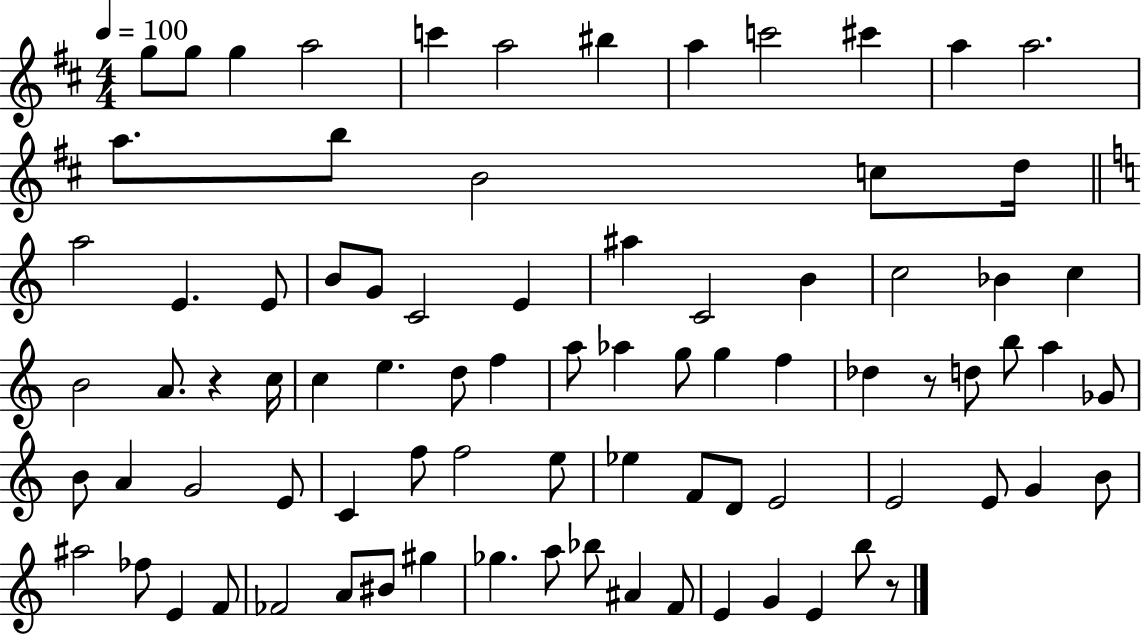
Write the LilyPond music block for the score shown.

{
  \clef treble
  \numericTimeSignature
  \time 4/4
  \key d \major
  \tempo 4 = 100
  g''8 g''8 g''4 a''2 | c'''4 a''2 bis''4 | a''4 c'''2 cis'''4 | a''4 a''2. | \break a''8. b''8 b'2 c''8 d''16 | \bar "||" \break \key c \major a''2 e'4. e'8 | b'8 g'8 c'2 e'4 | ais''4 c'2 b'4 | c''2 bes'4 c''4 | \break b'2 a'8. r4 c''16 | c''4 e''4. d''8 f''4 | a''8 aes''4 g''8 g''4 f''4 | des''4 r8 d''8 b''8 a''4 ges'8 | \break b'8 a'4 g'2 e'8 | c'4 f''8 f''2 e''8 | ees''4 f'8 d'8 e'2 | e'2 e'8 g'4 b'8 | \break ais''2 fes''8 e'4 f'8 | fes'2 a'8 bis'8 gis''4 | ges''4. a''8 bes''8 ais'4 f'8 | e'4 g'4 e'4 b''8 r8 | \break \bar "|."
}